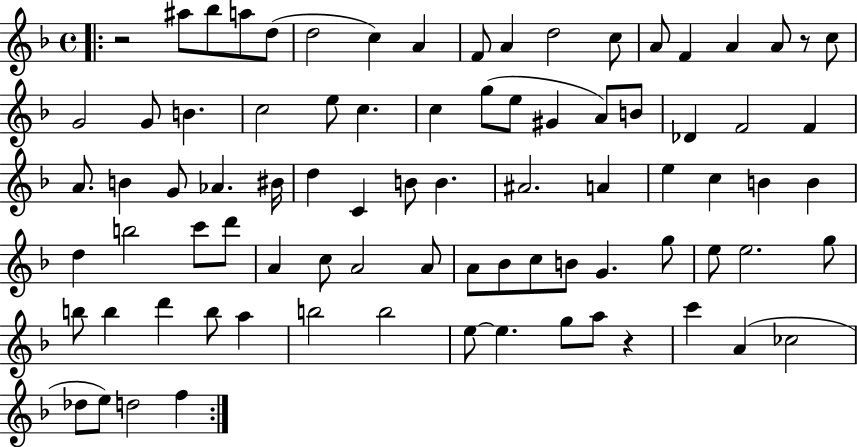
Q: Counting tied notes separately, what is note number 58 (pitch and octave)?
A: B4